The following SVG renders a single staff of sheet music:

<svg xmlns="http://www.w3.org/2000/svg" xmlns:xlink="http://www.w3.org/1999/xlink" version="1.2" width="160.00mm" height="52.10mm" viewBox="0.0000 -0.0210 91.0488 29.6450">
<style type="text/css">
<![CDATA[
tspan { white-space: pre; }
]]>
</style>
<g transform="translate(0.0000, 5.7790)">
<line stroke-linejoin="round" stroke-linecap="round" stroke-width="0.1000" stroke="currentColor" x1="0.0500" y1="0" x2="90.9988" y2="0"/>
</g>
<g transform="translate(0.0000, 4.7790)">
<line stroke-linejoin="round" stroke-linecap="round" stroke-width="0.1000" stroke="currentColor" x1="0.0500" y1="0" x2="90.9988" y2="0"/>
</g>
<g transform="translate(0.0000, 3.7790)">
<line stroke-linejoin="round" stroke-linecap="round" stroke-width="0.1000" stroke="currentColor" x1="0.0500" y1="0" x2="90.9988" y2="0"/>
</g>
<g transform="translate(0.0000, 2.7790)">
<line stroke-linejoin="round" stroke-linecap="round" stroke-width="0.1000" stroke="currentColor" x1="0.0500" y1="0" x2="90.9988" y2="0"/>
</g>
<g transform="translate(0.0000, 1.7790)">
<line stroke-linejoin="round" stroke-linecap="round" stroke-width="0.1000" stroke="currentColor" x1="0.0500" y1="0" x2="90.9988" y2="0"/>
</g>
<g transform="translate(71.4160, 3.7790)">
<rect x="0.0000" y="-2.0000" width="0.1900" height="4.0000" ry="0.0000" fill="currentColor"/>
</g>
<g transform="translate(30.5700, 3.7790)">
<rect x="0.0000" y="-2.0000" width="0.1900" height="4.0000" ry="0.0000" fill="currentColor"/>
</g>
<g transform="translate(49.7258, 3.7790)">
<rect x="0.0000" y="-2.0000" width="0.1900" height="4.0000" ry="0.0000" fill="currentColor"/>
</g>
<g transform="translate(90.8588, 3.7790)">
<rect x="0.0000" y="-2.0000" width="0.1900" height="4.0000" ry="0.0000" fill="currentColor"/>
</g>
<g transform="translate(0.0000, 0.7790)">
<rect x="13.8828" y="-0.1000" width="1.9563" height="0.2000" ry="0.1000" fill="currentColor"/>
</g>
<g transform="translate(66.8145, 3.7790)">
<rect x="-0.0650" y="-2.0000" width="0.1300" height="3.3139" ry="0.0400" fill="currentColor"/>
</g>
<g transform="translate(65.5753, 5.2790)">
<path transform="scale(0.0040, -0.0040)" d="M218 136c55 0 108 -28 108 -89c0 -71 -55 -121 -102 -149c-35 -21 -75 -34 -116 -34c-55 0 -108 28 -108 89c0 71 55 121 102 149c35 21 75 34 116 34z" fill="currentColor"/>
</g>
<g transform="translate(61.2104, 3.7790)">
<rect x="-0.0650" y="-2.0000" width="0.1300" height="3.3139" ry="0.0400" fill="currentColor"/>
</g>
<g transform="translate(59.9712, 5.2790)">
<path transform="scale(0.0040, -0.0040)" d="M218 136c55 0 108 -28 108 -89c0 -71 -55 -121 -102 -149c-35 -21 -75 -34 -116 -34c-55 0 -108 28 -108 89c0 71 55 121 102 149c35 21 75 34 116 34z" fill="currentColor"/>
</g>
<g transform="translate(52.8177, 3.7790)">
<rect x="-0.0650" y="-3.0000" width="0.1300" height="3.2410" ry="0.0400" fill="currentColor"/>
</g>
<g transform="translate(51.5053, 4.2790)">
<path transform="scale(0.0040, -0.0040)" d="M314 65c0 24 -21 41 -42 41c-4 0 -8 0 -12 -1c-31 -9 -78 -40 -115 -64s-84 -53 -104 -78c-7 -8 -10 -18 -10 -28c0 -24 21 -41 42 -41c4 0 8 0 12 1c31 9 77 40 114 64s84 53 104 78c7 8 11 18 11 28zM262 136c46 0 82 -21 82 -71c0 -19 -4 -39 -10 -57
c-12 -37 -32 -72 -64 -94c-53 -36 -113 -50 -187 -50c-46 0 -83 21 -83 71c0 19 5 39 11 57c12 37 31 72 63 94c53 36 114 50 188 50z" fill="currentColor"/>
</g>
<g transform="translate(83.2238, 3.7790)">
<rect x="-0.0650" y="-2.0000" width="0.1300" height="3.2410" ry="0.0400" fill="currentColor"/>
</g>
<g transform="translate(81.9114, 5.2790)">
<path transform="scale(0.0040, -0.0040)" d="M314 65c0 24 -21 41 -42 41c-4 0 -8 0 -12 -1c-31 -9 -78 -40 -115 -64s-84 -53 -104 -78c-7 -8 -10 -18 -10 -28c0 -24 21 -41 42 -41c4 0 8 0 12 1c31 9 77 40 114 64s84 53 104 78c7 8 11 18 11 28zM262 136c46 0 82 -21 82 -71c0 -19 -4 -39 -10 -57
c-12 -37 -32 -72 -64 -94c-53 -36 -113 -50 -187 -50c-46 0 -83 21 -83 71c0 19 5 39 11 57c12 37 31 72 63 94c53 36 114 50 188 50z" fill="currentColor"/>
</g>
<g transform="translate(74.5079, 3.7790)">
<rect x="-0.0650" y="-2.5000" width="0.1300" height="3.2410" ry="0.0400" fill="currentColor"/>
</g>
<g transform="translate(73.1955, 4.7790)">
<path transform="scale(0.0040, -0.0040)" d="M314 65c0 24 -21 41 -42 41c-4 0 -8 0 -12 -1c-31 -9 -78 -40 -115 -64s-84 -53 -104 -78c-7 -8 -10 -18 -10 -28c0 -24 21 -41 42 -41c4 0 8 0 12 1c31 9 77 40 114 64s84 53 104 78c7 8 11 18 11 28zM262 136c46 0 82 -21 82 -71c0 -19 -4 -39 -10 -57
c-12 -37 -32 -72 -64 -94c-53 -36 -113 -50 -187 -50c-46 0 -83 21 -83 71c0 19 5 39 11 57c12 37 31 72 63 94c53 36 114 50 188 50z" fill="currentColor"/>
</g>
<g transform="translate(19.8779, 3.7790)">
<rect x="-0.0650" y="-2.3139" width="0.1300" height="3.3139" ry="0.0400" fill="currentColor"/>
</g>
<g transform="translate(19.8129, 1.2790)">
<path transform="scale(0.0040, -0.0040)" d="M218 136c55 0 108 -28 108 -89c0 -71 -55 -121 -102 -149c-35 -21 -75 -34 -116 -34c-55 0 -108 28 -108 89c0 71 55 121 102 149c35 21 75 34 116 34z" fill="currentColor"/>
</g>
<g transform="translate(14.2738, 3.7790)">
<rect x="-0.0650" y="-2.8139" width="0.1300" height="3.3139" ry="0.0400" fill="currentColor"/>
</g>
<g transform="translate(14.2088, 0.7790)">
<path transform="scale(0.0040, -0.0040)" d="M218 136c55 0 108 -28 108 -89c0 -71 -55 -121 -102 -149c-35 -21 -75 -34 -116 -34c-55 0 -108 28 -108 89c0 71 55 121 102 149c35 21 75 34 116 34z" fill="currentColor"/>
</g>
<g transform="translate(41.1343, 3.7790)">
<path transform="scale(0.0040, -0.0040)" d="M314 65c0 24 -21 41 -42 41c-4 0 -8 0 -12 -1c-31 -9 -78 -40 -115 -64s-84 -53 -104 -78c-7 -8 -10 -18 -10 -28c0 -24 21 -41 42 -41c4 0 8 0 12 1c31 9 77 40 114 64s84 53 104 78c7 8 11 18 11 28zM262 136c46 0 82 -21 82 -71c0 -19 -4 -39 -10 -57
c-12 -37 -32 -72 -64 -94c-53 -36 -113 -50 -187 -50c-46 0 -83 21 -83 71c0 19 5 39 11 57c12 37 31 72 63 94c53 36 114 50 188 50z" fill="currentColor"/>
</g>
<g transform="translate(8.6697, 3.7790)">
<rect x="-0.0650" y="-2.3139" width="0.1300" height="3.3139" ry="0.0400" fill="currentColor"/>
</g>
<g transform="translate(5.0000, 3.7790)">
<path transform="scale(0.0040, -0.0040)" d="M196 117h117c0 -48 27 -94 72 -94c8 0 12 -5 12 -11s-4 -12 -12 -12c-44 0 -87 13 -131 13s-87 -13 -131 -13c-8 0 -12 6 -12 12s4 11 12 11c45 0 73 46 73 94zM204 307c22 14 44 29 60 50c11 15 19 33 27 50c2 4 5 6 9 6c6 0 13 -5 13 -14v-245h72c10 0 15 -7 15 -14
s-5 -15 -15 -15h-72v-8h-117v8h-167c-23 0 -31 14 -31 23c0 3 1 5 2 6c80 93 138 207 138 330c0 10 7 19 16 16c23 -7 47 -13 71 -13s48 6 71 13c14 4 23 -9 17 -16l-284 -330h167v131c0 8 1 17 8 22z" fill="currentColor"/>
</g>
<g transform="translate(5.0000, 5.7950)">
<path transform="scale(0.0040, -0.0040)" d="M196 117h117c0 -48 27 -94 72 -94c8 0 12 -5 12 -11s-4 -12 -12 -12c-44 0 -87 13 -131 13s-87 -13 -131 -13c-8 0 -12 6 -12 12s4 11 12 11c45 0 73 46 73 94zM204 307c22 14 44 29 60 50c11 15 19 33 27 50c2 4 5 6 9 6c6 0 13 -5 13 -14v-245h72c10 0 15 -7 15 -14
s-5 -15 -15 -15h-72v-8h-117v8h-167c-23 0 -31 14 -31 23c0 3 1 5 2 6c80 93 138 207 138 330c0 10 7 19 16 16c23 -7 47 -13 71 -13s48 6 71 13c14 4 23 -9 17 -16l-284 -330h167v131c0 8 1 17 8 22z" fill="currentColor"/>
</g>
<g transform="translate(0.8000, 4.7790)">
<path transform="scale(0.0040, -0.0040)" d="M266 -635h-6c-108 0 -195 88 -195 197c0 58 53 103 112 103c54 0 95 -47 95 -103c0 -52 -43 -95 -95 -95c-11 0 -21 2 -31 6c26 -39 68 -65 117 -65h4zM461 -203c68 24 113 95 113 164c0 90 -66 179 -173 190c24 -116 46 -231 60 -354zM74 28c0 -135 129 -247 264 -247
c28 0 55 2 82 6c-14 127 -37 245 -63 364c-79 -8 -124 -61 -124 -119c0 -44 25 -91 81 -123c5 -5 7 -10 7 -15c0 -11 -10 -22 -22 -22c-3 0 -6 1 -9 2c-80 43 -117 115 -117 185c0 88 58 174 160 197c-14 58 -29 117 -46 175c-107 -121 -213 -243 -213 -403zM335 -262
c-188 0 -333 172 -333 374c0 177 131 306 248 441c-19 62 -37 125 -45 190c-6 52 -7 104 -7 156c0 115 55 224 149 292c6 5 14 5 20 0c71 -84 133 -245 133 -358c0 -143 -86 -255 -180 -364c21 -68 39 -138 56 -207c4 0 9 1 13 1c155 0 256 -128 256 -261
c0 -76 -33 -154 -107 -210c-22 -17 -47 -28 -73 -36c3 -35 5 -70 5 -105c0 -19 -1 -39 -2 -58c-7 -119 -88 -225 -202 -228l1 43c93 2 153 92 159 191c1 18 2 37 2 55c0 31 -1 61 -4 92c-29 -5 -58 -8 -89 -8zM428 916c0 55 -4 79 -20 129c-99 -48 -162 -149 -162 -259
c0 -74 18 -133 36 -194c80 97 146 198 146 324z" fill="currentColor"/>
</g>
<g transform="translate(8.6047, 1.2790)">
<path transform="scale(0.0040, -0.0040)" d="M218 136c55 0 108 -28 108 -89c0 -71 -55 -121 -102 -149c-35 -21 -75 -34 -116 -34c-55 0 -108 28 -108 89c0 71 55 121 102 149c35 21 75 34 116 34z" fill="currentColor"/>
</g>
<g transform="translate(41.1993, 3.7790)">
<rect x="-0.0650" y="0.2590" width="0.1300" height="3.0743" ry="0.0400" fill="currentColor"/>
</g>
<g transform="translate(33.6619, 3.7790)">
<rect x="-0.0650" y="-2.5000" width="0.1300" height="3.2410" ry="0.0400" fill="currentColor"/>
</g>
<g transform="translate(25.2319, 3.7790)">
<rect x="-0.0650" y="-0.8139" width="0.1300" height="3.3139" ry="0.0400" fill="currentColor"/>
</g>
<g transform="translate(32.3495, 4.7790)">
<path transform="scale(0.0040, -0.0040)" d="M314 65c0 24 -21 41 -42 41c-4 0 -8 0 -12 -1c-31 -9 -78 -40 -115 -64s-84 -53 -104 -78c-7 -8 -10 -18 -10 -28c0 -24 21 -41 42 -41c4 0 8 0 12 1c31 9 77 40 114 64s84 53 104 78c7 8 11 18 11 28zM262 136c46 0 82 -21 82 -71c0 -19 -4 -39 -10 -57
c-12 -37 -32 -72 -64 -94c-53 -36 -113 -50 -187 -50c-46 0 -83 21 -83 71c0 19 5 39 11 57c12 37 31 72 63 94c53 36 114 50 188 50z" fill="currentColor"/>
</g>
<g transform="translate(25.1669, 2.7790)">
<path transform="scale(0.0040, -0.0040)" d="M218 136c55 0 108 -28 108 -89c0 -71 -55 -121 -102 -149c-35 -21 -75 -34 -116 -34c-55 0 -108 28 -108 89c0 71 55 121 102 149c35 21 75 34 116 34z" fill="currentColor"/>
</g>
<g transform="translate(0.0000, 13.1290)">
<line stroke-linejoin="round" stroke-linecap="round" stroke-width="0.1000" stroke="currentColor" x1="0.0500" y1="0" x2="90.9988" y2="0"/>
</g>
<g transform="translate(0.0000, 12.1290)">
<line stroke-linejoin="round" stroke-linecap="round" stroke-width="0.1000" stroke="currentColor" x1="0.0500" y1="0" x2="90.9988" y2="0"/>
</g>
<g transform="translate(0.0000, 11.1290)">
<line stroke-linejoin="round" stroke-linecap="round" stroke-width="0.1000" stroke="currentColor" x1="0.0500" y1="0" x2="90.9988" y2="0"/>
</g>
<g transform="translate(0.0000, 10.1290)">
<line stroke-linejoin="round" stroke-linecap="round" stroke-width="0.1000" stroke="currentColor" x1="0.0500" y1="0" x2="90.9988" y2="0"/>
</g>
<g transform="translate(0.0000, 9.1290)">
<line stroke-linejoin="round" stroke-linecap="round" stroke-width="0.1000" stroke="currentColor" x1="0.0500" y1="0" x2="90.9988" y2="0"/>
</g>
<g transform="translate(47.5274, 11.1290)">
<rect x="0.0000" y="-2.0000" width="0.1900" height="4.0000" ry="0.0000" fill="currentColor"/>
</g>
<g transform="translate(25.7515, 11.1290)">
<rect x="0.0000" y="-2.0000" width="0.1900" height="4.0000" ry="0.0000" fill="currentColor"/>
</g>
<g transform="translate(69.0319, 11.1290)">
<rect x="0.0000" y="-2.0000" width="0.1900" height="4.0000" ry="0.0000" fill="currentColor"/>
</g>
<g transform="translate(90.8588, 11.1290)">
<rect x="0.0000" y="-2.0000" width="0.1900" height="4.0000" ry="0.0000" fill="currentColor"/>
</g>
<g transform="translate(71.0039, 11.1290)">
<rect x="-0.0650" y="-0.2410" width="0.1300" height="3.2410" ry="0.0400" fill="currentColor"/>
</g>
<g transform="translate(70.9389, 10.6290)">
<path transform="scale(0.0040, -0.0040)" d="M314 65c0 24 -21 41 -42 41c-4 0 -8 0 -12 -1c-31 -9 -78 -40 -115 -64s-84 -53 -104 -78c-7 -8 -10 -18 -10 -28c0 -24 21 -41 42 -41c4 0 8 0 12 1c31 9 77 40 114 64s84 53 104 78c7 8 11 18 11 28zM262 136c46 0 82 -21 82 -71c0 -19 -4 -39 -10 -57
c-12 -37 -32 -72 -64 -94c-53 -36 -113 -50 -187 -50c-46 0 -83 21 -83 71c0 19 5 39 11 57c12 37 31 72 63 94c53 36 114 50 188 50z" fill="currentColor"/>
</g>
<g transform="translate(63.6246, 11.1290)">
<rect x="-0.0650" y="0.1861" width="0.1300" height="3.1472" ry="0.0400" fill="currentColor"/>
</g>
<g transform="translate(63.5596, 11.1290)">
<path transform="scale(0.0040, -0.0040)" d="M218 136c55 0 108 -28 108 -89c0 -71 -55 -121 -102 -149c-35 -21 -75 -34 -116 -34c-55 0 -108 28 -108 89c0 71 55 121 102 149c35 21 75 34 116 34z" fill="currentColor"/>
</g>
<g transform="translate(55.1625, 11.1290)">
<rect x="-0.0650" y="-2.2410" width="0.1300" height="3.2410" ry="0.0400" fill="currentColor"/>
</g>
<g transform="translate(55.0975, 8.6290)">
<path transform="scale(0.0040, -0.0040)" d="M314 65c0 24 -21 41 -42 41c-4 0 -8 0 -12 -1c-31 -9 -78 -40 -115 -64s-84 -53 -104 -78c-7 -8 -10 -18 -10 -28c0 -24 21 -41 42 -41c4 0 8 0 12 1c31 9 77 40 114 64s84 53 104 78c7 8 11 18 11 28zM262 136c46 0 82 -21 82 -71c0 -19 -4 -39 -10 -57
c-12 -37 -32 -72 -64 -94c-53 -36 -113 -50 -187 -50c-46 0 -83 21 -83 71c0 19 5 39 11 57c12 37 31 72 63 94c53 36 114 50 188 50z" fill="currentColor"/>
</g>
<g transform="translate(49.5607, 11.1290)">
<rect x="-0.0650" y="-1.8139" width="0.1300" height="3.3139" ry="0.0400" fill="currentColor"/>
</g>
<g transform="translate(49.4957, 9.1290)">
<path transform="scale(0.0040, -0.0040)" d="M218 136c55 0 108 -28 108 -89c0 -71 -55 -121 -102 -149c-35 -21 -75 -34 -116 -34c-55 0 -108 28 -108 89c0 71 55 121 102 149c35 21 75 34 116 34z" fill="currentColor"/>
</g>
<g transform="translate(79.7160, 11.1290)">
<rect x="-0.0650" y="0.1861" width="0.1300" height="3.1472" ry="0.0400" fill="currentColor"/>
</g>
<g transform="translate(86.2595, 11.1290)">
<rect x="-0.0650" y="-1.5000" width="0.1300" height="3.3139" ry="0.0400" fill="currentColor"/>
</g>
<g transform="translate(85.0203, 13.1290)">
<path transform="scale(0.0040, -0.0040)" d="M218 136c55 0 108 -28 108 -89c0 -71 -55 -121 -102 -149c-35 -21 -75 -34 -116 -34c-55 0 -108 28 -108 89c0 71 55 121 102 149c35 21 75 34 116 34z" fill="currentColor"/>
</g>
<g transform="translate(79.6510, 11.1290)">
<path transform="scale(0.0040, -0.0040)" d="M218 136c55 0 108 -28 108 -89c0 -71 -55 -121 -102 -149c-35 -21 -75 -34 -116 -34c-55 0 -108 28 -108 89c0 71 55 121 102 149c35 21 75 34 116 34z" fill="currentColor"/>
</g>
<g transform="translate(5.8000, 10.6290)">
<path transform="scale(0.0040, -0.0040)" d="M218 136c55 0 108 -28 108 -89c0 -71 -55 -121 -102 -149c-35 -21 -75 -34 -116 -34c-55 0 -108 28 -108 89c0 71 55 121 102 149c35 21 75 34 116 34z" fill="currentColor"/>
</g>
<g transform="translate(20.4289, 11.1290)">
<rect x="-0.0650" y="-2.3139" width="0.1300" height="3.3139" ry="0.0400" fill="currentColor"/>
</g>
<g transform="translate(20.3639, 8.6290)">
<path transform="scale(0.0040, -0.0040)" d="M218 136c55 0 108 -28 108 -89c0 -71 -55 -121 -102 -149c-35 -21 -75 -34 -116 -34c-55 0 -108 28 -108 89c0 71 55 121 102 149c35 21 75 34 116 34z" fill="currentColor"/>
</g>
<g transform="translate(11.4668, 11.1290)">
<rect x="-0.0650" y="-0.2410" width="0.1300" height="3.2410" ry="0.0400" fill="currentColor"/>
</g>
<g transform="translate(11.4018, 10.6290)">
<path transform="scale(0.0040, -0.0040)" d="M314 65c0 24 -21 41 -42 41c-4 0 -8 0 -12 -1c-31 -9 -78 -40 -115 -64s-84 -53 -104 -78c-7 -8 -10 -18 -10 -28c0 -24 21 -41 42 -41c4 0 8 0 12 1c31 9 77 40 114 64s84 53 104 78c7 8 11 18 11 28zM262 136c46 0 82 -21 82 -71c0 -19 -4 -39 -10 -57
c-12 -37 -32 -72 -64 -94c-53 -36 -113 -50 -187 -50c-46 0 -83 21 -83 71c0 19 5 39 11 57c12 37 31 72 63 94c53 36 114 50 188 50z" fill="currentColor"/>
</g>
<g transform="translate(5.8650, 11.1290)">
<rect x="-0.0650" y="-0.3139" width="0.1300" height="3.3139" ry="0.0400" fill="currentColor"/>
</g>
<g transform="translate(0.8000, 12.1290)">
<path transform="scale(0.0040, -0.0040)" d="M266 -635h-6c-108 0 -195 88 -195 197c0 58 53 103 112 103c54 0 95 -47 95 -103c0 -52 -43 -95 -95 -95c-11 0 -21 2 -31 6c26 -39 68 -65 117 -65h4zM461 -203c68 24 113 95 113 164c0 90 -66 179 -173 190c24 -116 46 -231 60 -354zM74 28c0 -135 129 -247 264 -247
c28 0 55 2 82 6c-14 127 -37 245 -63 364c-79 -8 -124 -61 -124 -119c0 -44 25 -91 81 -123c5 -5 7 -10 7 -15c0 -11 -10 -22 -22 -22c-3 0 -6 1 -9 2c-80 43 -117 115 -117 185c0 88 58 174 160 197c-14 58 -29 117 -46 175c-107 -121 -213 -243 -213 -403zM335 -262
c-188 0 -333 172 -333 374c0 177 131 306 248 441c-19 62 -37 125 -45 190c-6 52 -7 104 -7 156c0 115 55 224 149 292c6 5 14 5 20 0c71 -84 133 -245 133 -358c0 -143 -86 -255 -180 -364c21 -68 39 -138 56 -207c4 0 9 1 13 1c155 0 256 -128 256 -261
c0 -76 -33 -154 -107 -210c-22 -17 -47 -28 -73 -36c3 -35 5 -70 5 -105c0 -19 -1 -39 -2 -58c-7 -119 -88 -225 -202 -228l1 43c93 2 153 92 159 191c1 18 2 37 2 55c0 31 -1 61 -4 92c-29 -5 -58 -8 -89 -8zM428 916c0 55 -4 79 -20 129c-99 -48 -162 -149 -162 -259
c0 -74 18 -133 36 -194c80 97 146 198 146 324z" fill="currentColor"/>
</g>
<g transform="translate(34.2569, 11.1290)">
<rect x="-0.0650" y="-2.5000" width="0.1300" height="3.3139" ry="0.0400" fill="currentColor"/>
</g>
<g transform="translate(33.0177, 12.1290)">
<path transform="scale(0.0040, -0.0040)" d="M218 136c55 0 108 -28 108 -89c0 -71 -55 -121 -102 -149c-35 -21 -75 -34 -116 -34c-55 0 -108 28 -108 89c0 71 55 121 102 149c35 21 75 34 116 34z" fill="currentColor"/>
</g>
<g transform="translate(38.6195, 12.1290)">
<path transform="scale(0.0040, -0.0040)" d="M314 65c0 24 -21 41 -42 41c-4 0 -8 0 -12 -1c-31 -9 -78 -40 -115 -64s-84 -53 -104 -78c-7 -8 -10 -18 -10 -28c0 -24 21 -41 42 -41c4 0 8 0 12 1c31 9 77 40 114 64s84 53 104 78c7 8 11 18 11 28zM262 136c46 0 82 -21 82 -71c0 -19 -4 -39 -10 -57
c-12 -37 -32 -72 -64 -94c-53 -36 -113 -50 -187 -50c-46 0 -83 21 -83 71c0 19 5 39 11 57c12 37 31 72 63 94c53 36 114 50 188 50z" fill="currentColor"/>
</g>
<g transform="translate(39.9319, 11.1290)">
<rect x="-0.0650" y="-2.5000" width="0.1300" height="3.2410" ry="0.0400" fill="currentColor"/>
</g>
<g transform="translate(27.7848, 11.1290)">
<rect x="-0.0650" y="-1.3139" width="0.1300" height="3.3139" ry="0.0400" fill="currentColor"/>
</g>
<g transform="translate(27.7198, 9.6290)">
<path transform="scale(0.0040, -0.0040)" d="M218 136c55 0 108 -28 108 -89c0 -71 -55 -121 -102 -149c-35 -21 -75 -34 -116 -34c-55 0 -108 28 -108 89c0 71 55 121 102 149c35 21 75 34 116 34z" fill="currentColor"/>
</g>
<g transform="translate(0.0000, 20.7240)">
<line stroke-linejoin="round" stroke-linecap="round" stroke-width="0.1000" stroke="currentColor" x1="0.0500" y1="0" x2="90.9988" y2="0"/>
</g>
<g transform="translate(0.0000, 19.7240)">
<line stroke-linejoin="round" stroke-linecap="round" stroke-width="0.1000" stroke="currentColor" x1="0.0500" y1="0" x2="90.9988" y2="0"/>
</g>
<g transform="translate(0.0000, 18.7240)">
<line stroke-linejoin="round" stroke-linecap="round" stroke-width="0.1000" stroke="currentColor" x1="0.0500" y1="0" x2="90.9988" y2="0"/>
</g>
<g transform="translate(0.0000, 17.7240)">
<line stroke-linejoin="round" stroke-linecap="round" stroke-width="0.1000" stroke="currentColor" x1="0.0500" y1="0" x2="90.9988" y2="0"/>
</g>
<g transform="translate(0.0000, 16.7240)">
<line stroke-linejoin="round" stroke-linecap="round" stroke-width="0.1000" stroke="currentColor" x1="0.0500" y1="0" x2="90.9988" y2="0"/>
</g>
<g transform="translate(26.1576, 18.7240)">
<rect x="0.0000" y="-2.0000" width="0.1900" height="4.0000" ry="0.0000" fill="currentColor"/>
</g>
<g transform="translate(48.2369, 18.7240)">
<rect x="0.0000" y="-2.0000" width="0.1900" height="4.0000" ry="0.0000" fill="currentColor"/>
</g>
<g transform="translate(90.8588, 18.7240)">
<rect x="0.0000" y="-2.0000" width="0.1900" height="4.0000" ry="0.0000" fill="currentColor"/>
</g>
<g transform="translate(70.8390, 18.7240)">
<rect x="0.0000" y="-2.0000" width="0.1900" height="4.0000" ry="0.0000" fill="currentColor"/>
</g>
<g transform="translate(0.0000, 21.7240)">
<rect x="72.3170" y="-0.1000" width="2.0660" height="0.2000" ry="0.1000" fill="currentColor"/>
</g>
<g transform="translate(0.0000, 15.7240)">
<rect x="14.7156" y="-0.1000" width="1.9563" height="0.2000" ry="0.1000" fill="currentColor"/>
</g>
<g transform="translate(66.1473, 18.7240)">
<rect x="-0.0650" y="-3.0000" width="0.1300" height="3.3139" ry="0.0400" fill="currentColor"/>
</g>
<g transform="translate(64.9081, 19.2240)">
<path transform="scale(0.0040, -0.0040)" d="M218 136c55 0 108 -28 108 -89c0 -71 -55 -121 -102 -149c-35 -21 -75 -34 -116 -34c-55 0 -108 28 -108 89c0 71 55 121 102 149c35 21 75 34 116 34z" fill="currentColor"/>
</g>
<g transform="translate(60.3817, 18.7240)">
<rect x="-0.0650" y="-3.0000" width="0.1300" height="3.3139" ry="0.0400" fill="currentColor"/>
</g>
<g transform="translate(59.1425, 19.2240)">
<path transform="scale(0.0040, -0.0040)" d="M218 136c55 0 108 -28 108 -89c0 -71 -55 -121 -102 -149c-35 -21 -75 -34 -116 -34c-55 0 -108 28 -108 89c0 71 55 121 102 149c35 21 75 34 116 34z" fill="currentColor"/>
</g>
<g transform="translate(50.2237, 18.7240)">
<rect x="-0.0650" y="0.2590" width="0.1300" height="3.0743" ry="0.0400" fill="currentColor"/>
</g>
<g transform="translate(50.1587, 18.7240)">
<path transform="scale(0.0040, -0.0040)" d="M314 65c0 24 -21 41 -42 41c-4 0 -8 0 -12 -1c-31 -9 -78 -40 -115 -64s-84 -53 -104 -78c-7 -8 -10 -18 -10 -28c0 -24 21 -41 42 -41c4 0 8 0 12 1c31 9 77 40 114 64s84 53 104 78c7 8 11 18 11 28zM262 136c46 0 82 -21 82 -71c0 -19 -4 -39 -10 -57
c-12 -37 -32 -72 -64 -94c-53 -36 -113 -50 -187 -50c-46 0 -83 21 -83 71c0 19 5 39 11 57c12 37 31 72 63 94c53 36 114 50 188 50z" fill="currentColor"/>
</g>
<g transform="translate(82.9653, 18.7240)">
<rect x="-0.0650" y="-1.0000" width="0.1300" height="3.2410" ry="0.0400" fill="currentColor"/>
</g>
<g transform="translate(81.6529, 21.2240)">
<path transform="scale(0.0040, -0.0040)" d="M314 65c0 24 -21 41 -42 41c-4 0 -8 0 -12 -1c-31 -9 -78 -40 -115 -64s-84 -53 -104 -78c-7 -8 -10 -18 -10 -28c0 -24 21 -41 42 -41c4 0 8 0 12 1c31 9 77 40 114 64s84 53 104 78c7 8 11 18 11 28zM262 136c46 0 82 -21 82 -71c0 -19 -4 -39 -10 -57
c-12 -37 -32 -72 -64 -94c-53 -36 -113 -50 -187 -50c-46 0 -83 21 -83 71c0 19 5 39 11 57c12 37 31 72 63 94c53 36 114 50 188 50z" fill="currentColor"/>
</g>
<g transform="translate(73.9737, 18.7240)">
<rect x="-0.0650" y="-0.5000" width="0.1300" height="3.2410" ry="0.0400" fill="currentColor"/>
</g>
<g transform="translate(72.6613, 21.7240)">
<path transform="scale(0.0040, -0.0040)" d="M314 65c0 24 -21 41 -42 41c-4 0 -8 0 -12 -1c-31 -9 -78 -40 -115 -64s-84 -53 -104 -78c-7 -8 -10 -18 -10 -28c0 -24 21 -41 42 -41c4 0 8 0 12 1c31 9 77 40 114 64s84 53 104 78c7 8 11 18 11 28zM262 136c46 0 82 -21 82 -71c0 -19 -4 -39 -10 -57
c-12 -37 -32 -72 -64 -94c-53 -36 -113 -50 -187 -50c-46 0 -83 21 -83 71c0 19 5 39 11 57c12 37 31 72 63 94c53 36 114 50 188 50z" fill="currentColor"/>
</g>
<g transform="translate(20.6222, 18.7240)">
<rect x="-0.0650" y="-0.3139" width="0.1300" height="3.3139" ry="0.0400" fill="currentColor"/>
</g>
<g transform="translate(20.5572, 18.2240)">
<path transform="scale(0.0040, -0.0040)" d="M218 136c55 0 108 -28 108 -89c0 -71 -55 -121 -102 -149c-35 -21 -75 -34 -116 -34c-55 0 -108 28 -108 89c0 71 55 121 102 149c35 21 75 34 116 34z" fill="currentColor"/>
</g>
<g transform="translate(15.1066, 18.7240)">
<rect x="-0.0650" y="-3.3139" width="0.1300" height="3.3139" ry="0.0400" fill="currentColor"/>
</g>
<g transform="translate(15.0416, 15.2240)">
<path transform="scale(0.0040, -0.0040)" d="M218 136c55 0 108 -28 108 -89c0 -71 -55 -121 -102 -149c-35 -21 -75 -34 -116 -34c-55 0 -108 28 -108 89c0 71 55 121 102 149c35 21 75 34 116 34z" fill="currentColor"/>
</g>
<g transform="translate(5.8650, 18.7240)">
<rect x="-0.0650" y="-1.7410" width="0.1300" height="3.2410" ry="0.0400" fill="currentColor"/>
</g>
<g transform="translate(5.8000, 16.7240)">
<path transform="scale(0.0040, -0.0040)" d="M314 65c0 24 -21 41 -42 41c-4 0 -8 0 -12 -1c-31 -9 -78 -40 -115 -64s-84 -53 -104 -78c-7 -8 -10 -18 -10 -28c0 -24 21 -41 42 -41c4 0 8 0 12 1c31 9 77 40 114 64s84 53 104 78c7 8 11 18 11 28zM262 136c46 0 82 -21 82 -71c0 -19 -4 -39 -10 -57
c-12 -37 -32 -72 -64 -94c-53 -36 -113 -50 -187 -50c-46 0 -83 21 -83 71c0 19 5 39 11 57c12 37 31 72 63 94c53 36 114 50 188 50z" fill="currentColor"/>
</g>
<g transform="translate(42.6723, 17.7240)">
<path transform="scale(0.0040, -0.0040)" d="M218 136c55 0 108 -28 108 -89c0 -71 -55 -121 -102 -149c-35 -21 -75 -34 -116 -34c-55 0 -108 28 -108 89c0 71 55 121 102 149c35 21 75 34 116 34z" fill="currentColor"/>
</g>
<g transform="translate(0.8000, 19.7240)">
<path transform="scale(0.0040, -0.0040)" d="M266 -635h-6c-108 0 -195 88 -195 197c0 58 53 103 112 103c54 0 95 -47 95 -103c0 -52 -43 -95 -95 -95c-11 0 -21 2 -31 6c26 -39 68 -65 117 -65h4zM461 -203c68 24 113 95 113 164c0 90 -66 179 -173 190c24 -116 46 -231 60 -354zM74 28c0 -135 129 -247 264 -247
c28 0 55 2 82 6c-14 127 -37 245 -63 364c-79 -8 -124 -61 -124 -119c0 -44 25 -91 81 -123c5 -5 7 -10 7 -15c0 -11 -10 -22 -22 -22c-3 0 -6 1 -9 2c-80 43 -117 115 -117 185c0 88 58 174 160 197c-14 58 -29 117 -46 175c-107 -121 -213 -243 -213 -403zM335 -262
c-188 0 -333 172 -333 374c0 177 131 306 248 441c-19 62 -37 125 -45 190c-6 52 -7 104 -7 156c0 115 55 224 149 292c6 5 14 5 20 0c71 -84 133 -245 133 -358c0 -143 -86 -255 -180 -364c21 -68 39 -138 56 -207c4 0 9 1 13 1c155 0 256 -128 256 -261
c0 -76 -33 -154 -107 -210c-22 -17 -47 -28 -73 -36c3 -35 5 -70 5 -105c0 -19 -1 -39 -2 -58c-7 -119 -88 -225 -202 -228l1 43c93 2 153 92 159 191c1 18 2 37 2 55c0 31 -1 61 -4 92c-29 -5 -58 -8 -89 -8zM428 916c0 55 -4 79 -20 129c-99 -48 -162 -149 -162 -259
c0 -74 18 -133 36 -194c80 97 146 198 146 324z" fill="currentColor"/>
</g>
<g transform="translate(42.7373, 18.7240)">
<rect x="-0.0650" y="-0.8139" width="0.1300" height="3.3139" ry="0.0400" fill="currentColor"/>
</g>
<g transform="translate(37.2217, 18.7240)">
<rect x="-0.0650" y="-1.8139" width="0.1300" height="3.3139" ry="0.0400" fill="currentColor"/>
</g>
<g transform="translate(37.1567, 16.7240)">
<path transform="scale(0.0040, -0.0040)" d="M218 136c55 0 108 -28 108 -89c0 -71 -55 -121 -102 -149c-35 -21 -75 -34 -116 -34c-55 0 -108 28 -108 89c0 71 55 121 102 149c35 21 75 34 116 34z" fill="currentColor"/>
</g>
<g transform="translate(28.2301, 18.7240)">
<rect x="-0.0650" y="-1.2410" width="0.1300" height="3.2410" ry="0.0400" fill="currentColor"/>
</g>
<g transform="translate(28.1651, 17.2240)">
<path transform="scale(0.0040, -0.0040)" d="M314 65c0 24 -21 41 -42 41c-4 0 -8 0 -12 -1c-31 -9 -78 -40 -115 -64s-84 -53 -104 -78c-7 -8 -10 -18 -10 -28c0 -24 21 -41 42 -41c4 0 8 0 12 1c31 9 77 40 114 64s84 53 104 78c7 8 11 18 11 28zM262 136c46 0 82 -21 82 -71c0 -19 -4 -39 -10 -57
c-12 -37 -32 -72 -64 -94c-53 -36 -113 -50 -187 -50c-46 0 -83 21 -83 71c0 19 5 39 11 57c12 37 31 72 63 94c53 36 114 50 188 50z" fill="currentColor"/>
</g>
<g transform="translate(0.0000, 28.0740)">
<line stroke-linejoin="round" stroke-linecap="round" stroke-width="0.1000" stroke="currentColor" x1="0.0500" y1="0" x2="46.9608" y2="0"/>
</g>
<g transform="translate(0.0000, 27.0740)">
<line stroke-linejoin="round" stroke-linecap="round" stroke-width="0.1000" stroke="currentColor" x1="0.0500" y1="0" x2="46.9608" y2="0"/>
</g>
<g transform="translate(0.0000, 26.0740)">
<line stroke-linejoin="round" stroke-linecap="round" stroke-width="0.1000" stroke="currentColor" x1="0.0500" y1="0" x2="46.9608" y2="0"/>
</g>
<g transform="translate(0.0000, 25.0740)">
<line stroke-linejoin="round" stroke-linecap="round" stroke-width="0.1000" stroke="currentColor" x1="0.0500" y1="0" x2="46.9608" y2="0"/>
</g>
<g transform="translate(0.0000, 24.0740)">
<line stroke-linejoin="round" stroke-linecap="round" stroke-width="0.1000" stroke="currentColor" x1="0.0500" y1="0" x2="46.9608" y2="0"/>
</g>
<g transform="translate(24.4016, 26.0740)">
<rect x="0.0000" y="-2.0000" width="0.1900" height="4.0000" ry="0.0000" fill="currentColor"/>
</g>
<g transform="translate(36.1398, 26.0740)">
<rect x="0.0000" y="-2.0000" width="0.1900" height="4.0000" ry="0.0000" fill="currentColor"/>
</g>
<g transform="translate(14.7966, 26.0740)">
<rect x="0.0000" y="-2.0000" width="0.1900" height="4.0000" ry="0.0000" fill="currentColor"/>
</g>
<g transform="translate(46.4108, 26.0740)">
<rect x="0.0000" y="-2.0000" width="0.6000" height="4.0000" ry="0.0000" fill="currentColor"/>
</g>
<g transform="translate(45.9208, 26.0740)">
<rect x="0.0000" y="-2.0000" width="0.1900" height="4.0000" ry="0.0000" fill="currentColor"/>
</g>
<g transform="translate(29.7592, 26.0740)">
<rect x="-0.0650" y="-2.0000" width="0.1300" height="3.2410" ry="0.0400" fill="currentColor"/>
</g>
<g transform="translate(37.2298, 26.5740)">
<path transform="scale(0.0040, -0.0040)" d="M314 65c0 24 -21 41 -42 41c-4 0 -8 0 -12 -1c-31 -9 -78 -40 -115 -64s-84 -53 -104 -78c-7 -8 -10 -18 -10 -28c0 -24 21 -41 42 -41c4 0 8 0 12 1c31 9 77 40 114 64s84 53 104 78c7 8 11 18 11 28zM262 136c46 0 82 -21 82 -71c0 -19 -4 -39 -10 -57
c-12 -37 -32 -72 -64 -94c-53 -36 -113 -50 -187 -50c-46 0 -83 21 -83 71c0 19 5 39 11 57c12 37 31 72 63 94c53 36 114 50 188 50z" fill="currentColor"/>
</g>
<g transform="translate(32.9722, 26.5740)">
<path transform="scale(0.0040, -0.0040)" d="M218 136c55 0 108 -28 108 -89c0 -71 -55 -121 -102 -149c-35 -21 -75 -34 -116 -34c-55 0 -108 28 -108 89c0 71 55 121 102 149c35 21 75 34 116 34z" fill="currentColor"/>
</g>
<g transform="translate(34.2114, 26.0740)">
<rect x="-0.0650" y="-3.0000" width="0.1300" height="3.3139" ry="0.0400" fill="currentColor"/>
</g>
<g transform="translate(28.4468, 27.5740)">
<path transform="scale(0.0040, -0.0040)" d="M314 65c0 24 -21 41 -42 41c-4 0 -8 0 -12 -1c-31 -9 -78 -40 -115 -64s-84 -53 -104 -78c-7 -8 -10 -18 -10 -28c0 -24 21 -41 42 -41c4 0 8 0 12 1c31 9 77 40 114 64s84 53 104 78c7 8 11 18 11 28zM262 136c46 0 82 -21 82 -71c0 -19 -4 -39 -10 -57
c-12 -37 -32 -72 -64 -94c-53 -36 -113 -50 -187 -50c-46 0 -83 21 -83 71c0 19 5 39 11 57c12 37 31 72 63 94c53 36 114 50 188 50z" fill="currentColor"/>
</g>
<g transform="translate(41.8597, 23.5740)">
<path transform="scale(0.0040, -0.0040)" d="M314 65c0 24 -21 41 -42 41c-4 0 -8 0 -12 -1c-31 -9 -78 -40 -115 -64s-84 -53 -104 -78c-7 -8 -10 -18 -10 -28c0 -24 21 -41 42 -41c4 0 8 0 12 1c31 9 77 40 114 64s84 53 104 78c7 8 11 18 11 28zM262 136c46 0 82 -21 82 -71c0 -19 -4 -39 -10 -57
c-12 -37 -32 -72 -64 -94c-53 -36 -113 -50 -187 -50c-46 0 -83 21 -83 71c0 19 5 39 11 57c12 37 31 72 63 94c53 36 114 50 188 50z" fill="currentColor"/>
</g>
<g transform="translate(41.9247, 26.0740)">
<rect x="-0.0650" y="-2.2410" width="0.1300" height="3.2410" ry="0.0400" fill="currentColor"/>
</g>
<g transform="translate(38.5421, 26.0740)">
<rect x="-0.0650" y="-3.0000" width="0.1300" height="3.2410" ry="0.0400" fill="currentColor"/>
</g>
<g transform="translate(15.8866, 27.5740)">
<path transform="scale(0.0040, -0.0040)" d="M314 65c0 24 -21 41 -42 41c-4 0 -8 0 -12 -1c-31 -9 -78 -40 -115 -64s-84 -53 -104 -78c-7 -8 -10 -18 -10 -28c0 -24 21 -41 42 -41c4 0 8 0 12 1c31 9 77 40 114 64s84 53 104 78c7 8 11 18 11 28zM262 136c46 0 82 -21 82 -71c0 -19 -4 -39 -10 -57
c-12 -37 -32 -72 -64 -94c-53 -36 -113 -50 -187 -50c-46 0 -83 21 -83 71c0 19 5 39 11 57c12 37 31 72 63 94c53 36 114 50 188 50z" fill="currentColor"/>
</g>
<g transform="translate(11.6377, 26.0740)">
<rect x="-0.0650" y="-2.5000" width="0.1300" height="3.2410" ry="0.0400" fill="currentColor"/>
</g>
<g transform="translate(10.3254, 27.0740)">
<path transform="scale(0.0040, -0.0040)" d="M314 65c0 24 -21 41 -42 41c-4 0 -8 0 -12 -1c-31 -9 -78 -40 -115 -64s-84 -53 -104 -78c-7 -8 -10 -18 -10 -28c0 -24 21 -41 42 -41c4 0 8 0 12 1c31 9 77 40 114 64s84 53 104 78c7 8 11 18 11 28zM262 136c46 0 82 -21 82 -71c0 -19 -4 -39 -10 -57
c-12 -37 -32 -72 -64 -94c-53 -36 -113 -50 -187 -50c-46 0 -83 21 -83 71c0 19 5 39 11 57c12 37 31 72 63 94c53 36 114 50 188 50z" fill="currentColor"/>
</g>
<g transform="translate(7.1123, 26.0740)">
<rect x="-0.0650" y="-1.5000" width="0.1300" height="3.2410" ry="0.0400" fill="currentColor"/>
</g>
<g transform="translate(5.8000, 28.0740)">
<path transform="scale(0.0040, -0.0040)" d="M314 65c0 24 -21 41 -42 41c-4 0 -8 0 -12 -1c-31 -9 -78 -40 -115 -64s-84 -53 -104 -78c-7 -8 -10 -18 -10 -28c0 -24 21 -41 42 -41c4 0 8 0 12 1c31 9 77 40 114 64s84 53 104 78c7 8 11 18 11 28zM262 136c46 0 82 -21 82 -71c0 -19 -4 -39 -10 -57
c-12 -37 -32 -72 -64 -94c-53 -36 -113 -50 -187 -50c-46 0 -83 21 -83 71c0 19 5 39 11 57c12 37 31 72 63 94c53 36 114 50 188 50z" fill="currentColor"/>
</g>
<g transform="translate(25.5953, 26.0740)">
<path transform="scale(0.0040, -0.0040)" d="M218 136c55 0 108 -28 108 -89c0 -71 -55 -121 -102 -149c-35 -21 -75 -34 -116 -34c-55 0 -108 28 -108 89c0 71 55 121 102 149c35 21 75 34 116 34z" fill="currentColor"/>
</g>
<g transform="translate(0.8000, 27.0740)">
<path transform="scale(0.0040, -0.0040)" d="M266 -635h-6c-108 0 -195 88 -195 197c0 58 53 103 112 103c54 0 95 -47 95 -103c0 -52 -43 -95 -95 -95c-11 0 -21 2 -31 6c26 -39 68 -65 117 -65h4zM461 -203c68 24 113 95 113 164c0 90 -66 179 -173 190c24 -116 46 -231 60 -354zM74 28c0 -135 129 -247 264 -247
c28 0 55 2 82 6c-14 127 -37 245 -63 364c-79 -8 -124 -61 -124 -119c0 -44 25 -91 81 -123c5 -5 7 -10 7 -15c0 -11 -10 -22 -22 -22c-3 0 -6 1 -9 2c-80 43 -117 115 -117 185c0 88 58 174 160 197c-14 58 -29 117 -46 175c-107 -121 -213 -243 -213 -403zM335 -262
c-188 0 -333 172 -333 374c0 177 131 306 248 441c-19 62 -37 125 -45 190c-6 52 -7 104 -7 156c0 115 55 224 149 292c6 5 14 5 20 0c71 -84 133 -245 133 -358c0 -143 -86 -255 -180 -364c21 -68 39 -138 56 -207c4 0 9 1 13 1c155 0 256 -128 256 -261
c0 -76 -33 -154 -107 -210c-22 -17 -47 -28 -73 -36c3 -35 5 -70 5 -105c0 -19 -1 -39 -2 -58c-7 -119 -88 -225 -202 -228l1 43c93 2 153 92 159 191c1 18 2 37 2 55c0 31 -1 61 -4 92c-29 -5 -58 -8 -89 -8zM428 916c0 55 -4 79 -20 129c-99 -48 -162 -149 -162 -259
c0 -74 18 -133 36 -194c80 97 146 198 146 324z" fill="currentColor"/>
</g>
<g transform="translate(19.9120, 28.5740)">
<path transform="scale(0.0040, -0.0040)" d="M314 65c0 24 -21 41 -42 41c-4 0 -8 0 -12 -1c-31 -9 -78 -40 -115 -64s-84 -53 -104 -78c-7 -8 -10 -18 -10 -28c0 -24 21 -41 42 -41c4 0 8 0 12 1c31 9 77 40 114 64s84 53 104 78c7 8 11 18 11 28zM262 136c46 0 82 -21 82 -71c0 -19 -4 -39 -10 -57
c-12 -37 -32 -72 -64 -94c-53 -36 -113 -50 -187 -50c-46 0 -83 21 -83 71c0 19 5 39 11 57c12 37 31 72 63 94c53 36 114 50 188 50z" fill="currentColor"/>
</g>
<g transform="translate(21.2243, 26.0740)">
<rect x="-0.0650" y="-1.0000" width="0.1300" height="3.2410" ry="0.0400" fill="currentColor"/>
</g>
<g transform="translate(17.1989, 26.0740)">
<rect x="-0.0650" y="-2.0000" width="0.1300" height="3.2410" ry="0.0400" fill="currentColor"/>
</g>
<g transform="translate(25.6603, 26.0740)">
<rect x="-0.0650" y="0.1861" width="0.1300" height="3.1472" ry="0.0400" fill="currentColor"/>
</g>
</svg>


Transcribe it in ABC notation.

X:1
T:
M:4/4
L:1/8
K:C
g2 a2 g2 d2 | G4 B4 | A4 F2 F2 | G4 F4 |
c2 c4 g2 | e2 G2 G4 | f2 g4 B2 | c4 B2 E2 |
f4 b2 c2 | e4 f2 d2 | B4 A2 A2 | C4 D4 |
E4 G4 | F4 D4 | B2 F4 A2 | A4 g4 |]